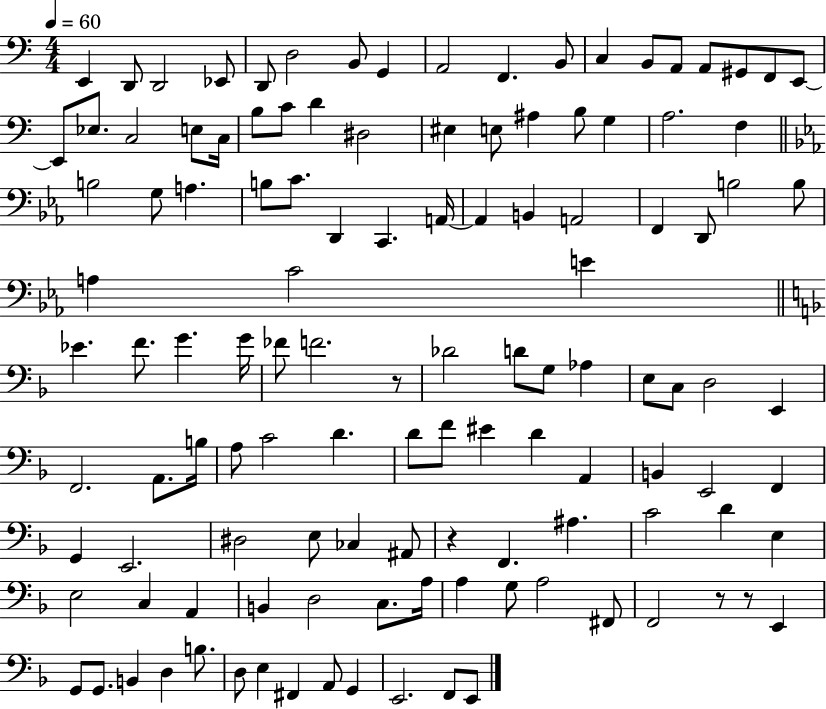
E2/q D2/e D2/h Eb2/e D2/e D3/h B2/e G2/q A2/h F2/q. B2/e C3/q B2/e A2/e A2/e G#2/e F2/e E2/e E2/e Eb3/e. C3/h E3/e C3/s B3/e C4/e D4/q D#3/h E#3/q E3/e A#3/q B3/e G3/q A3/h. F3/q B3/h G3/e A3/q. B3/e C4/e. D2/q C2/q. A2/s A2/q B2/q A2/h F2/q D2/e B3/h B3/e A3/q C4/h E4/q Eb4/q. F4/e. G4/q. G4/s Fb4/e F4/h. R/e Db4/h D4/e G3/e Ab3/q E3/e C3/e D3/h E2/q F2/h. A2/e. B3/s A3/e C4/h D4/q. D4/e F4/e E#4/q D4/q A2/q B2/q E2/h F2/q G2/q E2/h. D#3/h E3/e Cb3/q A#2/e R/q F2/q. A#3/q. C4/h D4/q E3/q E3/h C3/q A2/q B2/q D3/h C3/e. A3/s A3/q G3/e A3/h F#2/e F2/h R/e R/e E2/q G2/e G2/e. B2/q D3/q B3/e. D3/e E3/q F#2/q A2/e G2/q E2/h. F2/e E2/e